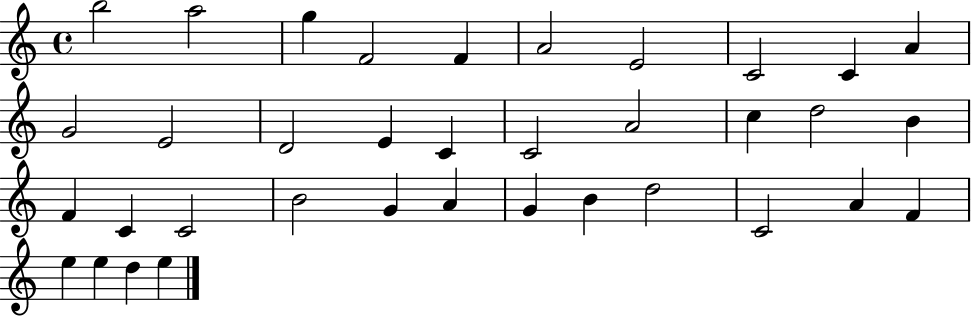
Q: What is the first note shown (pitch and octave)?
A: B5